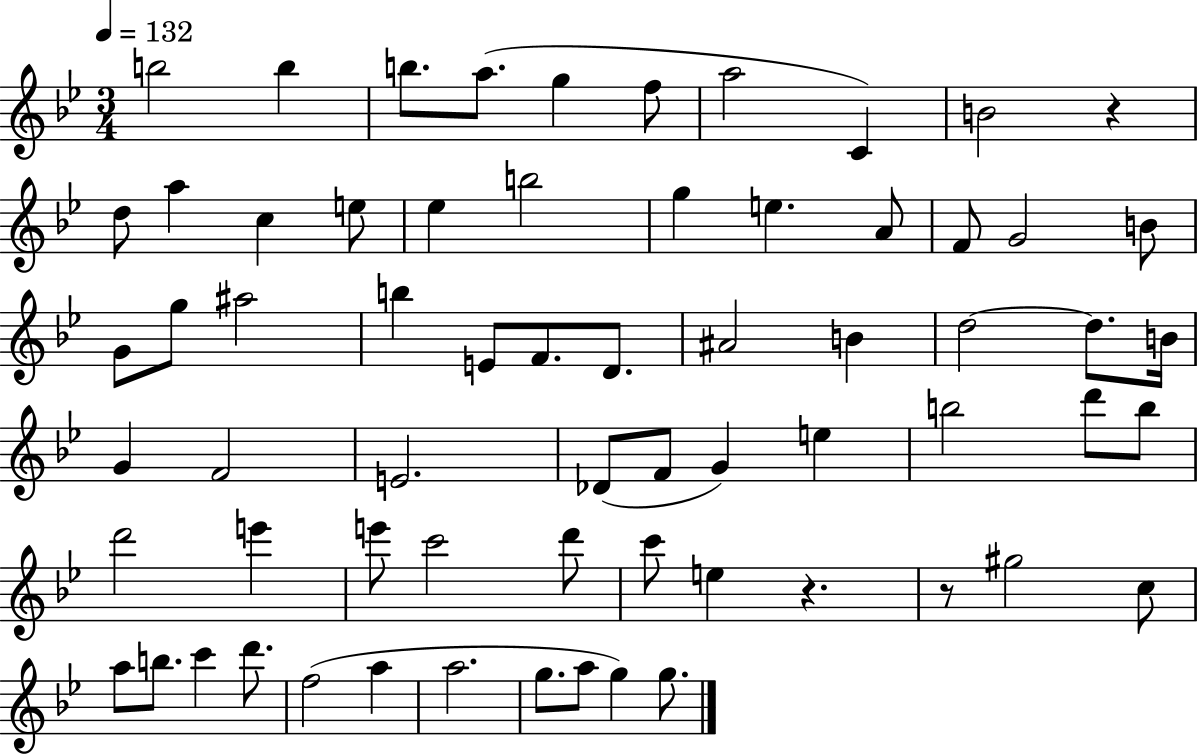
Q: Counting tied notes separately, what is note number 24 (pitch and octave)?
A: A#5